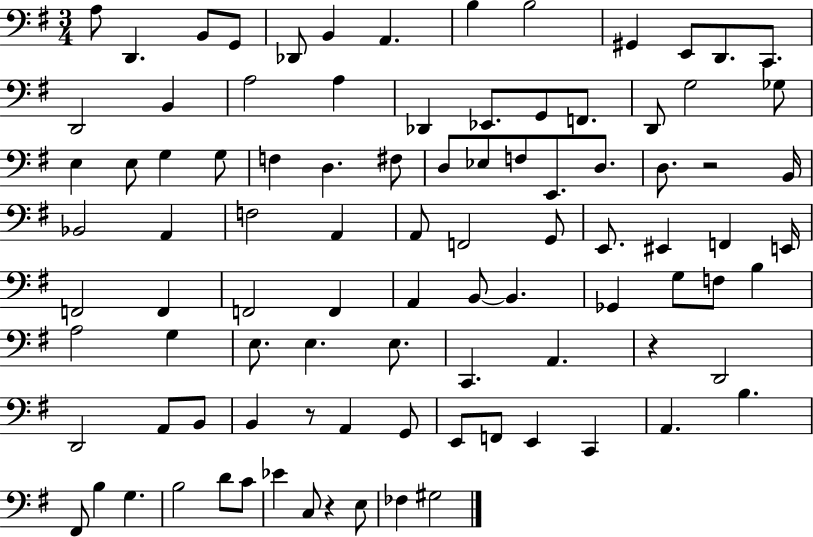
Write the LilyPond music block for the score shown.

{
  \clef bass
  \numericTimeSignature
  \time 3/4
  \key g \major
  a8 d,4. b,8 g,8 | des,8 b,4 a,4. | b4 b2 | gis,4 e,8 d,8. c,8. | \break d,2 b,4 | a2 a4 | des,4 ees,8. g,8 f,8. | d,8 g2 ges8 | \break e4 e8 g4 g8 | f4 d4. fis8 | d8 ees8 f8 e,8. d8. | d8. r2 b,16 | \break bes,2 a,4 | f2 a,4 | a,8 f,2 g,8 | e,8. eis,4 f,4 e,16 | \break f,2 f,4 | f,2 f,4 | a,4 b,8~ b,4. | ges,4 g8 f8 b4 | \break a2 g4 | e8. e4. e8. | c,4. a,4. | r4 d,2 | \break d,2 a,8 b,8 | b,4 r8 a,4 g,8 | e,8 f,8 e,4 c,4 | a,4. b4. | \break fis,8 b4 g4. | b2 d'8 c'8 | ees'4 c8 r4 e8 | fes4 gis2 | \break \bar "|."
}